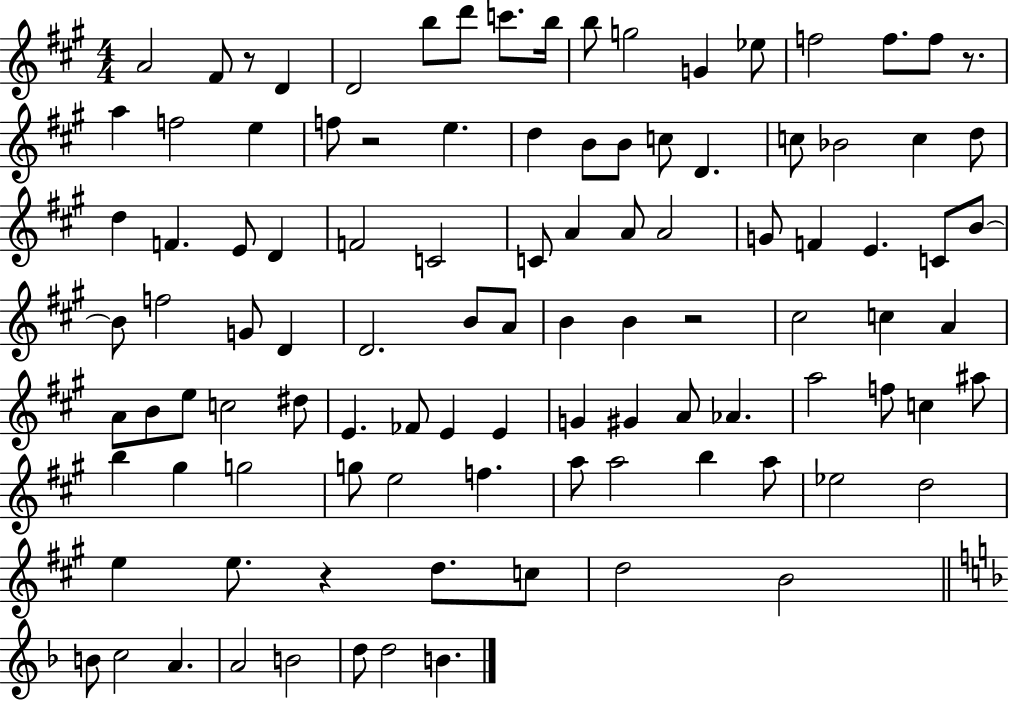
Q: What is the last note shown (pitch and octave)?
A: B4